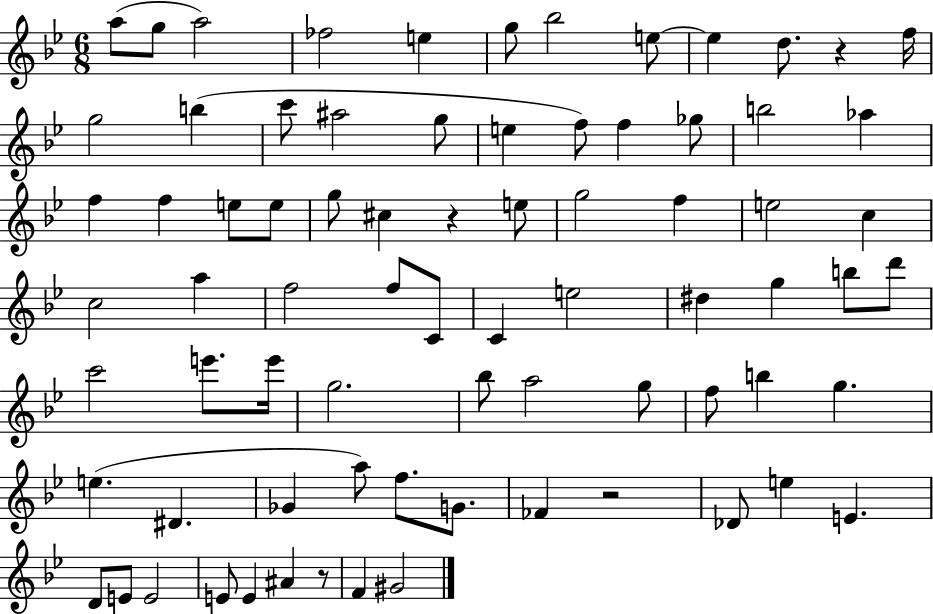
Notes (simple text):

A5/e G5/e A5/h Fb5/h E5/q G5/e Bb5/h E5/e E5/q D5/e. R/q F5/s G5/h B5/q C6/e A#5/h G5/e E5/q F5/e F5/q Gb5/e B5/h Ab5/q F5/q F5/q E5/e E5/e G5/e C#5/q R/q E5/e G5/h F5/q E5/h C5/q C5/h A5/q F5/h F5/e C4/e C4/q E5/h D#5/q G5/q B5/e D6/e C6/h E6/e. E6/s G5/h. Bb5/e A5/h G5/e F5/e B5/q G5/q. E5/q. D#4/q. Gb4/q A5/e F5/e. G4/e. Fb4/q R/h Db4/e E5/q E4/q. D4/e E4/e E4/h E4/e E4/q A#4/q R/e F4/q G#4/h